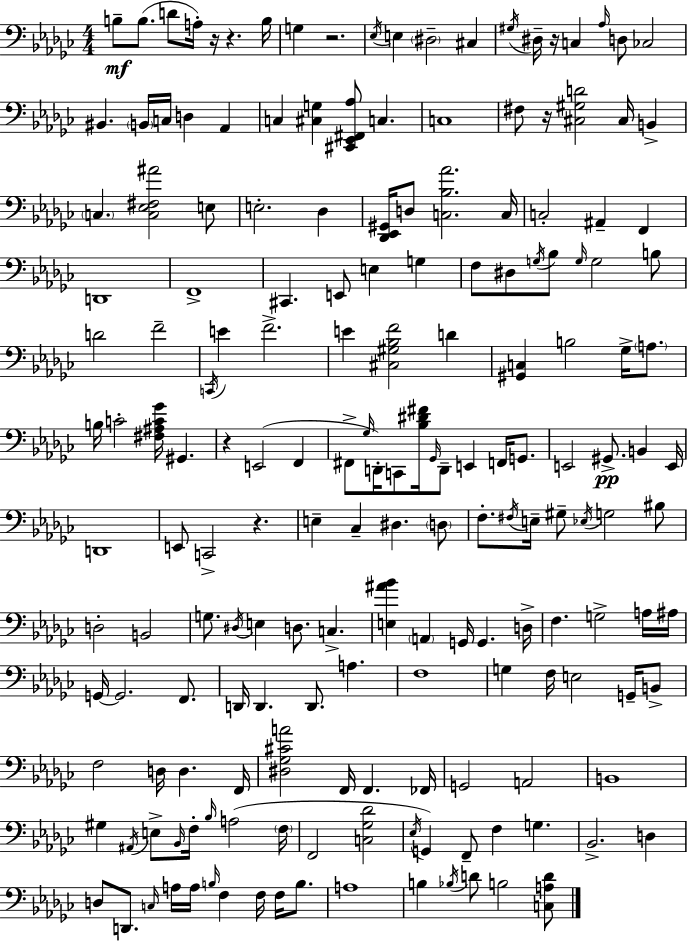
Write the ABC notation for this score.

X:1
T:
M:4/4
L:1/8
K:Ebm clef=bass
!mf!!tenuto!=B, (=B,3/2 =D .=A,/2) z/2 z3 =B,/2 | =G,2 z6 | {/E,/2} =E,2 !tenuto!^D,4 ^C,2 | {/^G,/2} !tenuto!^D,/2 z/2 =C,2 {A,/2} =D, _C,4 |
^B,,3 =B,,/2 =C,/2 =D,2 A,,2 | =C,2 [^C,=G,]2 [^C,,E,,^F,,A,] =C,3 | =C,8 | ^F, z/2 [^C,^G,=D]4 ^C,/2 !accent!=B,,2 |
=C,3 [=C,E,^F,^A]4 =E, | .=E,6 D,2 | [D,,E,,^G,,]/2 =D, [=C,B,A]6 =C,/2 | .=C,4 !tenuto!^A,,2 F,,2 |
=D,,8 | !accent!F,,8 | ^C,,3 =E,, =E,2 =G,2 | F, ^D, {/=G,/2} B, {=G,/2} =G,4 =B, |
=D4 !tenuto!F4 | {/=C,,/2} =E2 !accent!F6 | =E2 [^C,^G,B,F]4 =D2 | [^G,,=C,]2 =B,4 !accent!_G,/2 =A,3/2 |
=B,/2 .=C4 [^F,^A,=CG]/2 ^G,,3 | z2 (=E,,4 F,,2 | !accent!^F,, {G,/2} .=D,,/2) =C,, [B,^D^F]/2 {G,,/2} !tenuto!=D,, =E,,2 =F,,/2 =G,,3/2 | =E,,4 !pp!!accent!^G,,3/2 =B,,2 =E,,/2 |
=D,,8 | =E,, !accent!=C,,4 z3 | !tenuto!=E,2 !tenuto!C,2 ^D,3 =D, | .F,3/2 {/^F,/2} !tenuto!=E,/2 !tenuto!^G, {/_E,/2} =G,4 ^B, |
.=D,4 =B,,4 | =G,3/2 {/^D,/2} =E,2 =D,3/2 !accent!=C,3 | [=E,^AB]2 =A,,2 =G,,/2 =G,,3 !accent!=D,/2 | F,3 !accent!=G,4 =A,/2 ^A,/2 |
=G,,/2- =G,,6 F,,3/2 | =D,,/2 =D,,3 =D,,3/2 =A,3 | F,8 | =G,2 F,/2 =E,4 !tenuto!=G,,/2 !accent!=B,, |
F,4 =D,/2 =D,3 F,,/2 | [^D,G,^C=A]4 F,,/2 F,,3 _F,,/2 | =G,,4 =A,,4 | =B,,8 |
^G,2 {/^A,,/2} !accent!=E, {B,,/2} .F,/2 {B,/2} (=A,4 F,/2 | F,,4 [=C,G,D]4 | {/E,/2} =G,,2) !tenuto!F,, F,2 =G,3 | !accent!B,,6 =D,2 |
=D, =D,,3/2 {=C,/2} =A,/2 =A,/2 {=B,/2} F,2 F,/2 F,/2 =B,3/2 | =A,8 | =B,2 {/_B,/2} =D =B,4 [=C,=A,=D] |]